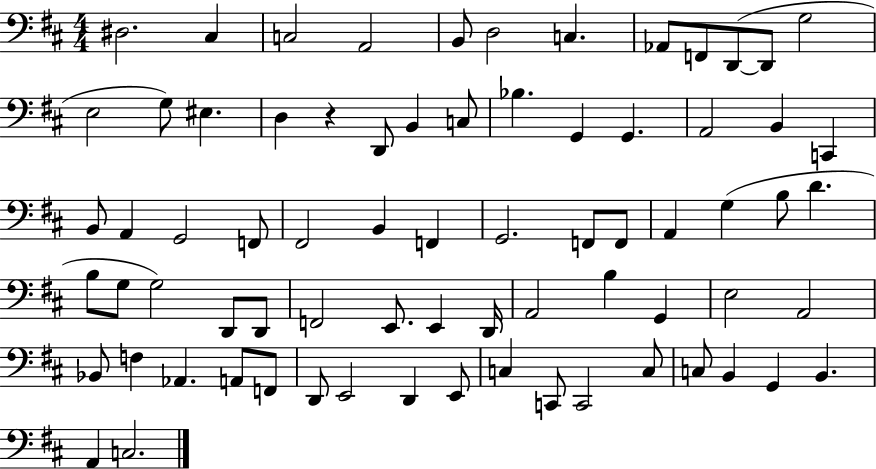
X:1
T:
M:4/4
L:1/8
K:D clef=bass
^D,6 C,2 | =C,4 A,,4 | B,, D,4 =C,3 | _A,, =F,, (D,,- D,, G,4 |
E,4 G,) ^E,3 | D,2 z2 D,, B,,2 =C, | _B,3 G,,2 G,,3 | A,,4 B,,2 =C,,2 |
B,, A,,2 G,,4 =F,, | F,,4 B,,2 =F,,2 | G,,6 =F,, =F,, | A,,2 (G,2 B, D3 |
B, G, G,4) D,, D,, | =F,,4 E,,3/2 E,,2 D,,/2 | A,,4 B,2 G,,2 | E,4 A,,4 |
_B,, =F,2 _A,,3 =A,, =F,, | D,, E,,4 D,,2 E,, | =C,2 =C,, =C,,4 =C, | =C, B,,2 G,,2 B,,3 |
A,,2 =C,6 |]